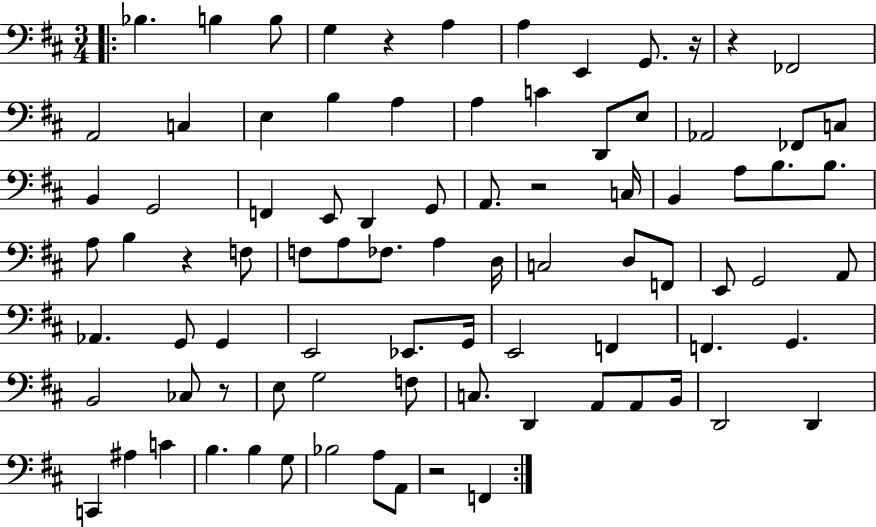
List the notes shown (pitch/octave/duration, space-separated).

Bb3/q. B3/q B3/e G3/q R/q A3/q A3/q E2/q G2/e. R/s R/q Fb2/h A2/h C3/q E3/q B3/q A3/q A3/q C4/q D2/e E3/e Ab2/h Fb2/e C3/e B2/q G2/h F2/q E2/e D2/q G2/e A2/e. R/h C3/s B2/q A3/e B3/e. B3/e. A3/e B3/q R/q F3/e F3/e A3/e Fb3/e. A3/q D3/s C3/h D3/e F2/e E2/e G2/h A2/e Ab2/q. G2/e G2/q E2/h Eb2/e. G2/s E2/h F2/q F2/q. G2/q. B2/h Cb3/e R/e E3/e G3/h F3/e C3/e. D2/q A2/e A2/e B2/s D2/h D2/q C2/q A#3/q C4/q B3/q. B3/q G3/e Bb3/h A3/e A2/e R/h F2/q